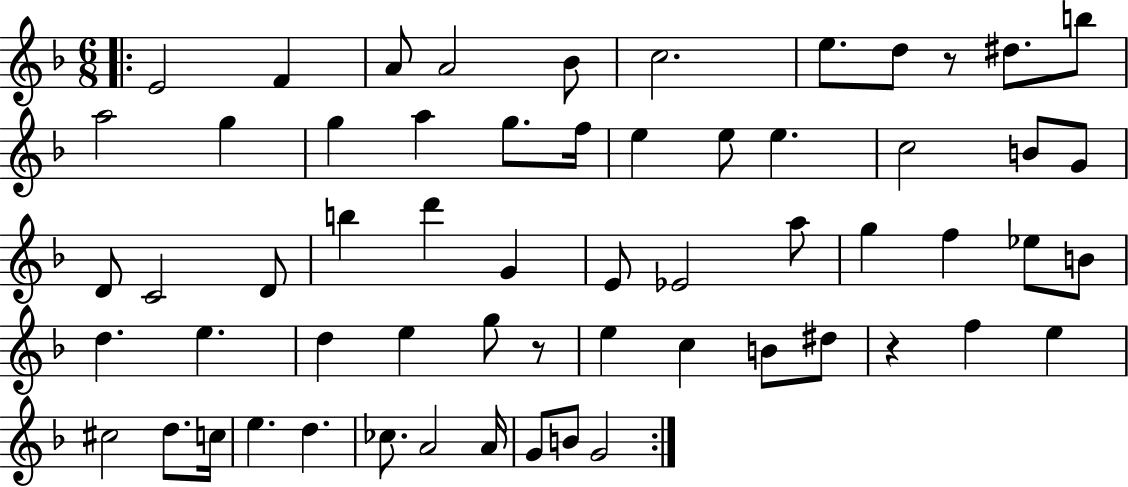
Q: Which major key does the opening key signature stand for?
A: F major